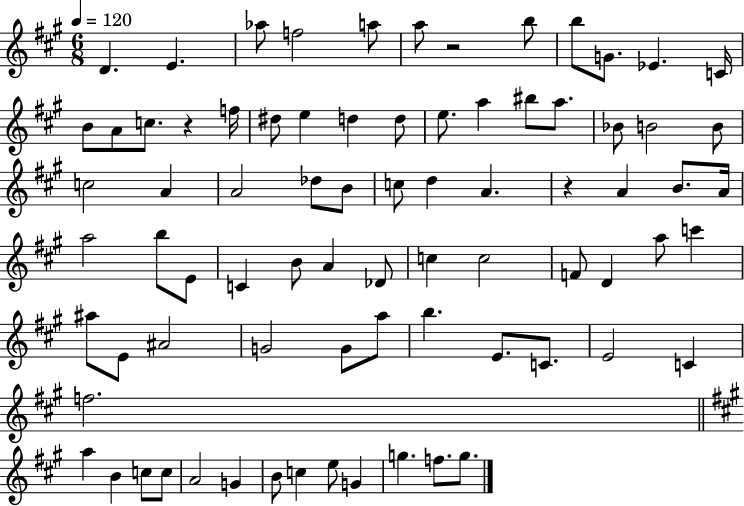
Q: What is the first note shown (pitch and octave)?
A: D4